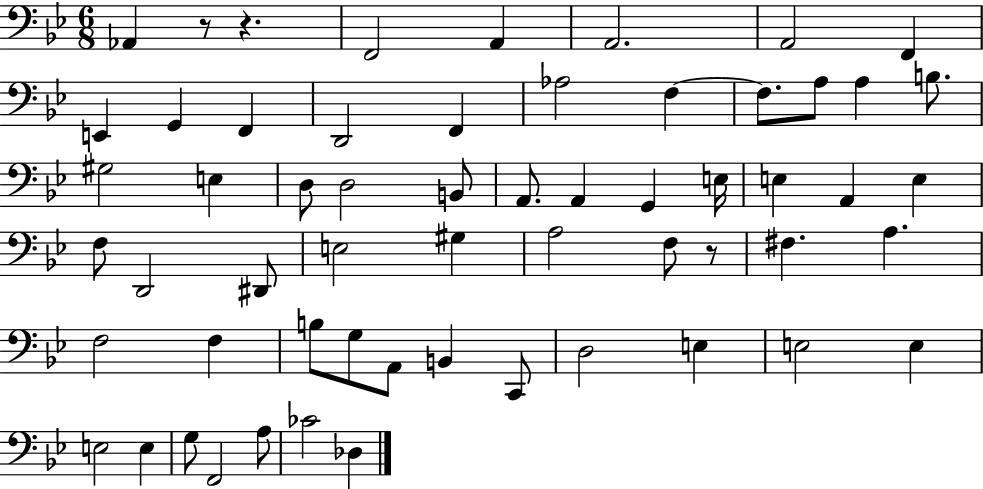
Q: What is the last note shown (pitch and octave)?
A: Db3